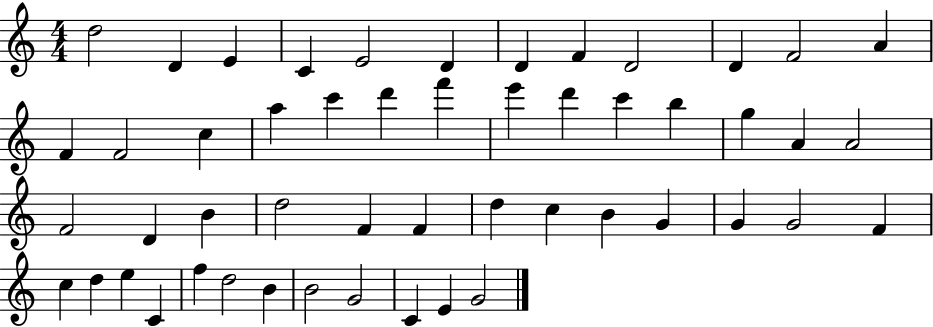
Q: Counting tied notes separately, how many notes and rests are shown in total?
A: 51